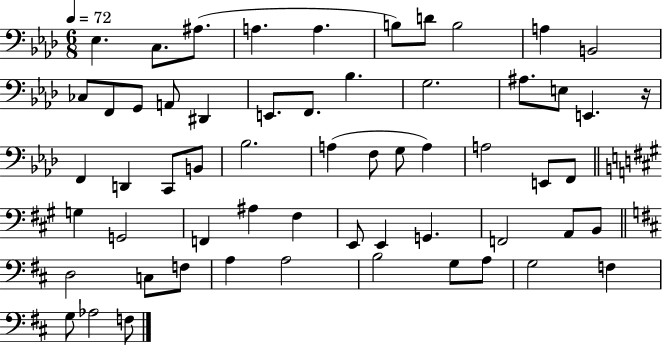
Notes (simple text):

Eb3/q. C3/e. A#3/e. A3/q. A3/q. B3/e D4/e B3/h A3/q B2/h Cb3/e F2/e G2/e A2/e D#2/q E2/e. F2/e. Bb3/q. G3/h. A#3/e. E3/e E2/q. R/s F2/q D2/q C2/e B2/e Bb3/h. A3/q F3/e G3/e A3/q A3/h E2/e F2/e G3/q G2/h F2/q A#3/q F#3/q E2/e E2/q G2/q. F2/h A2/e B2/e D3/h C3/e F3/e A3/q A3/h B3/h G3/e A3/e G3/h F3/q G3/e Ab3/h F3/e